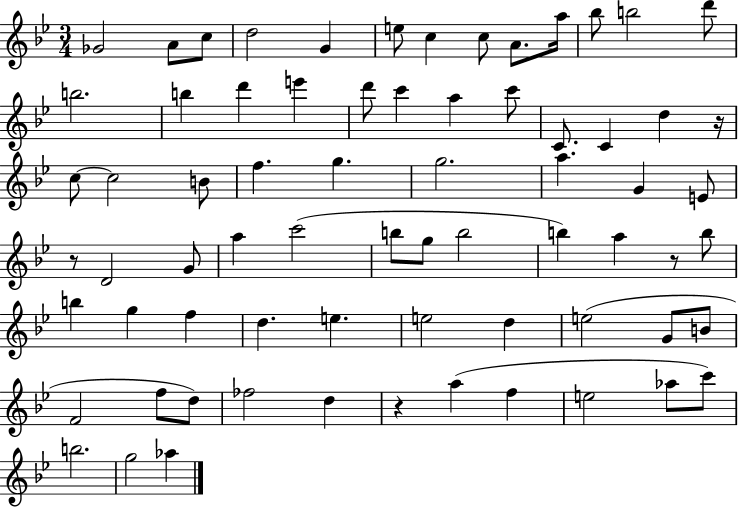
X:1
T:
M:3/4
L:1/8
K:Bb
_G4 A c | d4 G2 | =e c2 c A3/2 a/2 | b =b4 d' |
=b6 | =b2 d'2 =e'2 | d' c'2 a2 c' | C3/2 C2 d2 z/2 |
c- c4 =B | f3 g3 | g6 | a3 G2 =E |
z D4 G | a2 (c'4 | =b g =b4 | =b2) a2 z =b |
=b2 g2 f2 | d3 =e3 | =e4 d2 | (=e4 G =B |
F4 f d) | _f4 d2 | z2 (a2 f2 | =e4 _a c') |
=b6 | g4 _a2 |]